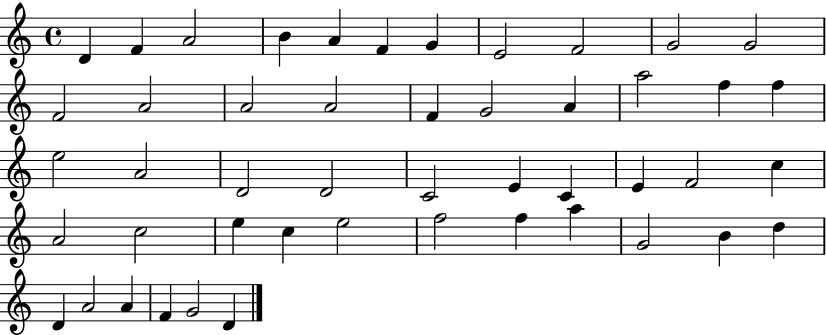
D4/q F4/q A4/h B4/q A4/q F4/q G4/q E4/h F4/h G4/h G4/h F4/h A4/h A4/h A4/h F4/q G4/h A4/q A5/h F5/q F5/q E5/h A4/h D4/h D4/h C4/h E4/q C4/q E4/q F4/h C5/q A4/h C5/h E5/q C5/q E5/h F5/h F5/q A5/q G4/h B4/q D5/q D4/q A4/h A4/q F4/q G4/h D4/q